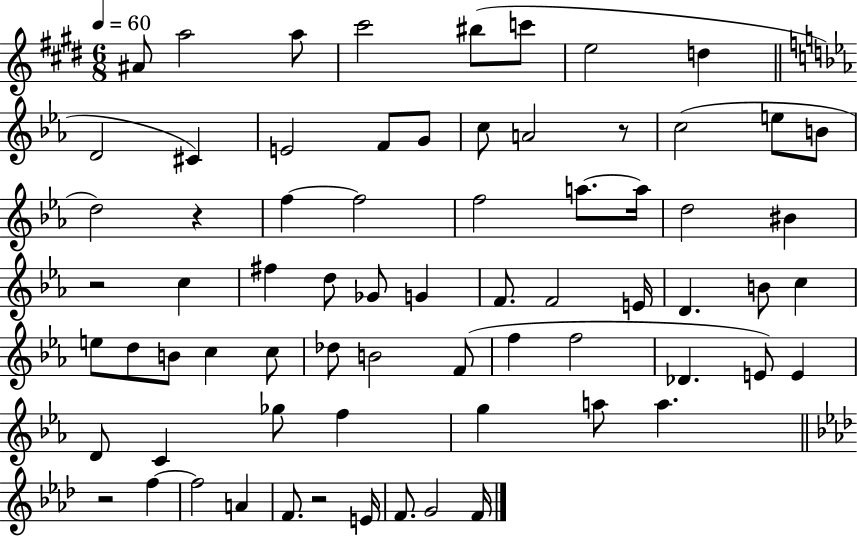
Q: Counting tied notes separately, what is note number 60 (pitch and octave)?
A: A4